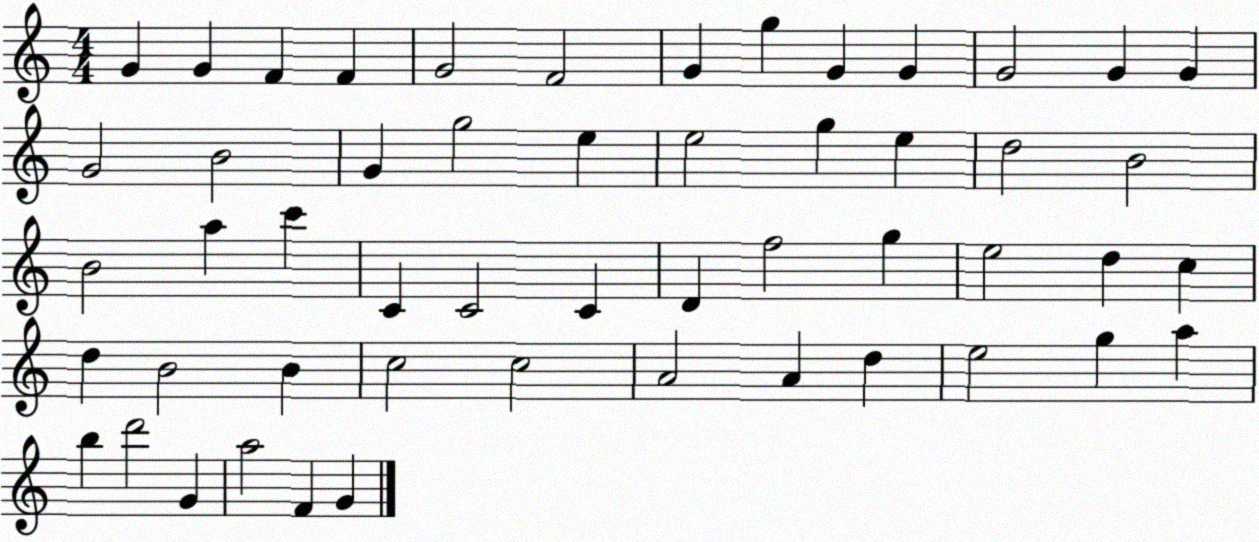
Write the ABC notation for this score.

X:1
T:
M:4/4
L:1/8
K:C
G2 G2 F2 F2 | G4 F4 | G2 g2 G2 G2 | G4 G2 G2 |
G4 B4 | G2 g4 e2 | e4 g2 e2 | d4 B4 |
B4 a2 c'2 | C2 C4 C2 | D2 f4 g2 | e4 d2 c2 |
d2 B4 B2 | c4 c4 | A4 A2 d2 | e4 g2 a2 |
b2 d'4 G2 | a4 F2 G2 |]